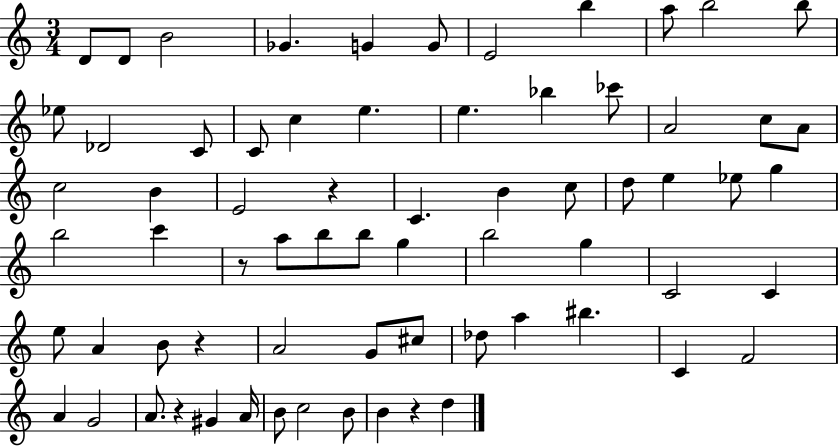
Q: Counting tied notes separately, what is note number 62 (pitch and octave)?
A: B4